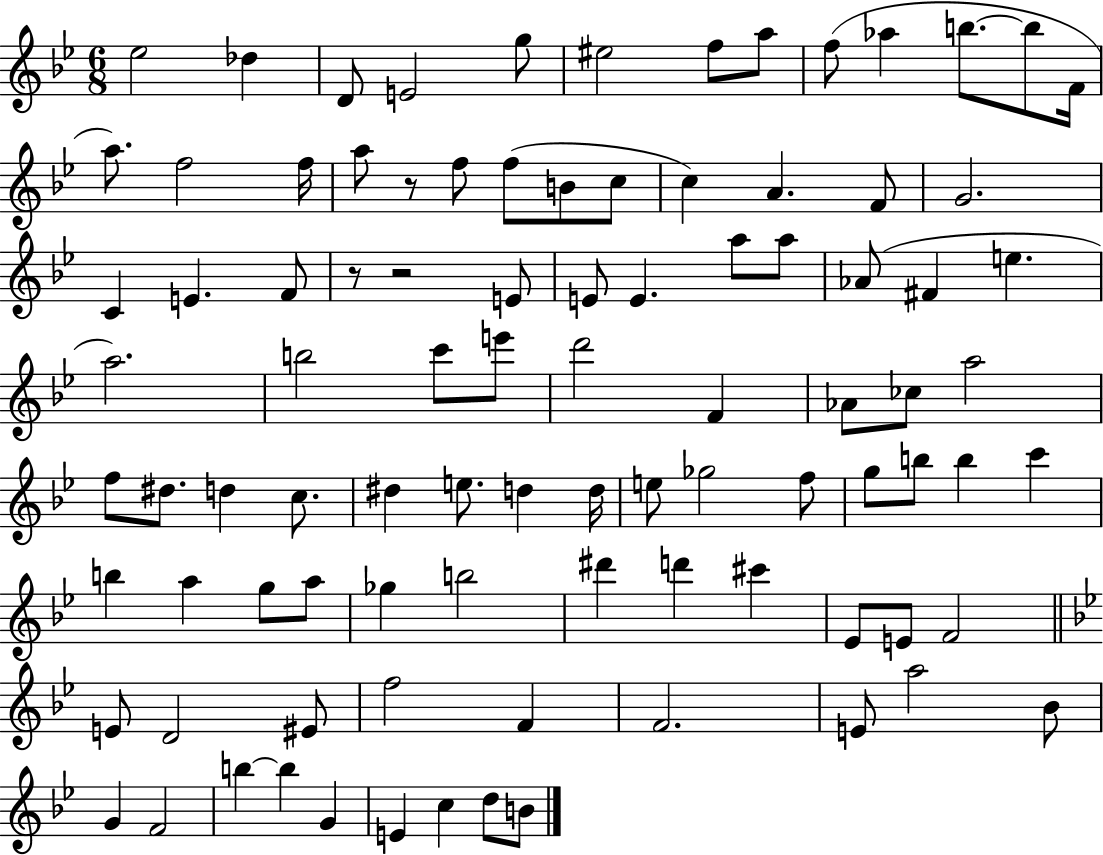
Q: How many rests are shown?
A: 3